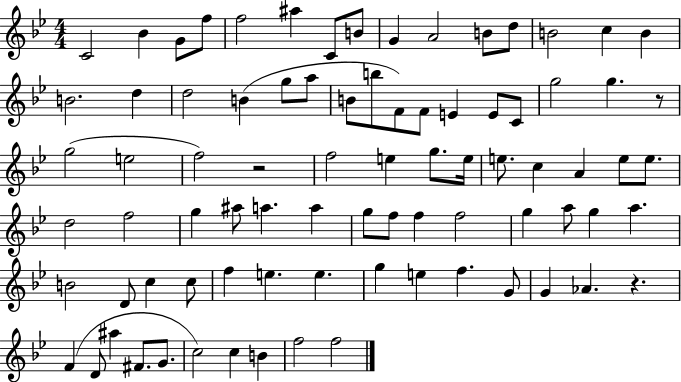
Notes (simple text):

C4/h Bb4/q G4/e F5/e F5/h A#5/q C4/e B4/e G4/q A4/h B4/e D5/e B4/h C5/q B4/q B4/h. D5/q D5/h B4/q G5/e A5/e B4/e B5/e F4/e F4/e E4/q E4/e C4/e G5/h G5/q. R/e G5/h E5/h F5/h R/h F5/h E5/q G5/e. E5/s E5/e. C5/q A4/q E5/e E5/e. D5/h F5/h G5/q A#5/e A5/q. A5/q G5/e F5/e F5/q F5/h G5/q A5/e G5/q A5/q. B4/h D4/e C5/q C5/e F5/q E5/q. E5/q. G5/q E5/q F5/q. G4/e G4/q Ab4/q. R/q. F4/q D4/e A#5/q F#4/e. G4/e. C5/h C5/q B4/q F5/h F5/h